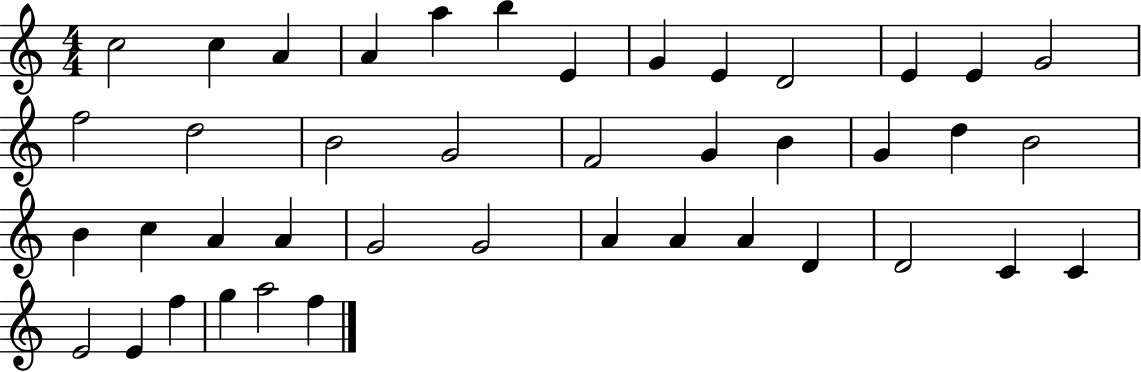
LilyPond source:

{
  \clef treble
  \numericTimeSignature
  \time 4/4
  \key c \major
  c''2 c''4 a'4 | a'4 a''4 b''4 e'4 | g'4 e'4 d'2 | e'4 e'4 g'2 | \break f''2 d''2 | b'2 g'2 | f'2 g'4 b'4 | g'4 d''4 b'2 | \break b'4 c''4 a'4 a'4 | g'2 g'2 | a'4 a'4 a'4 d'4 | d'2 c'4 c'4 | \break e'2 e'4 f''4 | g''4 a''2 f''4 | \bar "|."
}